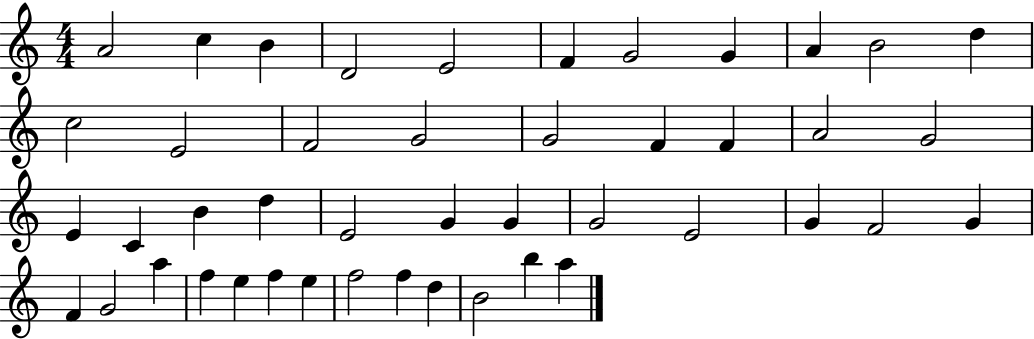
{
  \clef treble
  \numericTimeSignature
  \time 4/4
  \key c \major
  a'2 c''4 b'4 | d'2 e'2 | f'4 g'2 g'4 | a'4 b'2 d''4 | \break c''2 e'2 | f'2 g'2 | g'2 f'4 f'4 | a'2 g'2 | \break e'4 c'4 b'4 d''4 | e'2 g'4 g'4 | g'2 e'2 | g'4 f'2 g'4 | \break f'4 g'2 a''4 | f''4 e''4 f''4 e''4 | f''2 f''4 d''4 | b'2 b''4 a''4 | \break \bar "|."
}